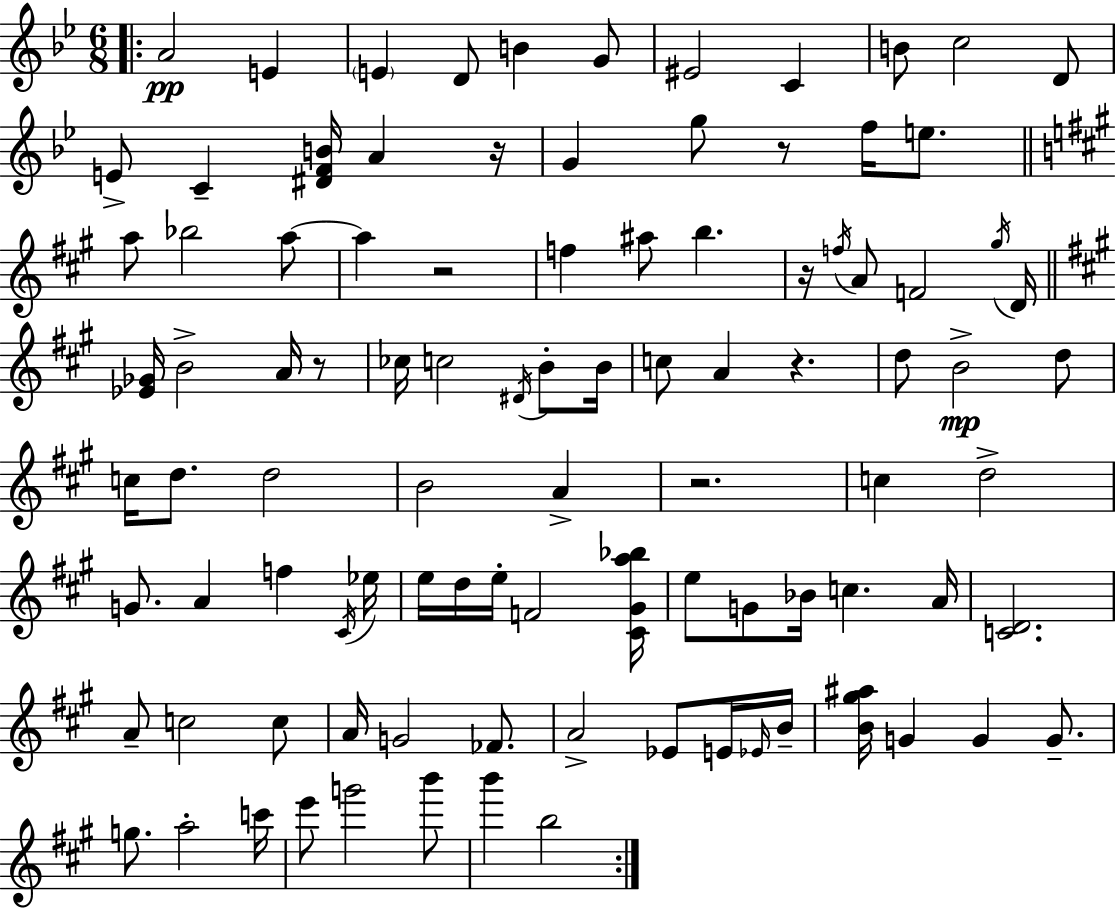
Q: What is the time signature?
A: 6/8